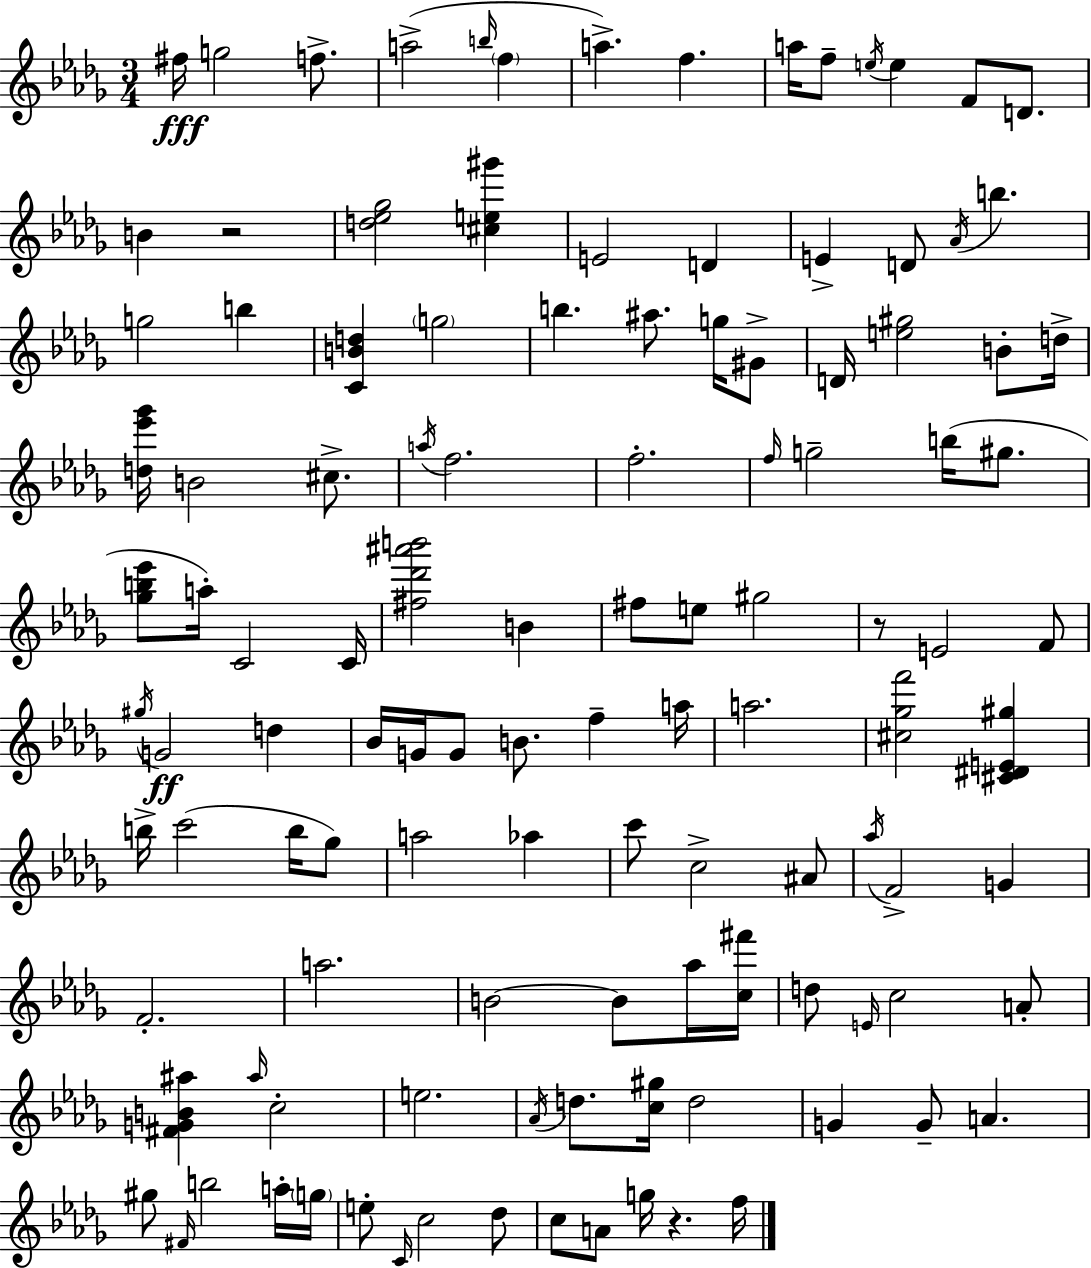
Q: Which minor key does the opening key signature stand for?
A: Bb minor